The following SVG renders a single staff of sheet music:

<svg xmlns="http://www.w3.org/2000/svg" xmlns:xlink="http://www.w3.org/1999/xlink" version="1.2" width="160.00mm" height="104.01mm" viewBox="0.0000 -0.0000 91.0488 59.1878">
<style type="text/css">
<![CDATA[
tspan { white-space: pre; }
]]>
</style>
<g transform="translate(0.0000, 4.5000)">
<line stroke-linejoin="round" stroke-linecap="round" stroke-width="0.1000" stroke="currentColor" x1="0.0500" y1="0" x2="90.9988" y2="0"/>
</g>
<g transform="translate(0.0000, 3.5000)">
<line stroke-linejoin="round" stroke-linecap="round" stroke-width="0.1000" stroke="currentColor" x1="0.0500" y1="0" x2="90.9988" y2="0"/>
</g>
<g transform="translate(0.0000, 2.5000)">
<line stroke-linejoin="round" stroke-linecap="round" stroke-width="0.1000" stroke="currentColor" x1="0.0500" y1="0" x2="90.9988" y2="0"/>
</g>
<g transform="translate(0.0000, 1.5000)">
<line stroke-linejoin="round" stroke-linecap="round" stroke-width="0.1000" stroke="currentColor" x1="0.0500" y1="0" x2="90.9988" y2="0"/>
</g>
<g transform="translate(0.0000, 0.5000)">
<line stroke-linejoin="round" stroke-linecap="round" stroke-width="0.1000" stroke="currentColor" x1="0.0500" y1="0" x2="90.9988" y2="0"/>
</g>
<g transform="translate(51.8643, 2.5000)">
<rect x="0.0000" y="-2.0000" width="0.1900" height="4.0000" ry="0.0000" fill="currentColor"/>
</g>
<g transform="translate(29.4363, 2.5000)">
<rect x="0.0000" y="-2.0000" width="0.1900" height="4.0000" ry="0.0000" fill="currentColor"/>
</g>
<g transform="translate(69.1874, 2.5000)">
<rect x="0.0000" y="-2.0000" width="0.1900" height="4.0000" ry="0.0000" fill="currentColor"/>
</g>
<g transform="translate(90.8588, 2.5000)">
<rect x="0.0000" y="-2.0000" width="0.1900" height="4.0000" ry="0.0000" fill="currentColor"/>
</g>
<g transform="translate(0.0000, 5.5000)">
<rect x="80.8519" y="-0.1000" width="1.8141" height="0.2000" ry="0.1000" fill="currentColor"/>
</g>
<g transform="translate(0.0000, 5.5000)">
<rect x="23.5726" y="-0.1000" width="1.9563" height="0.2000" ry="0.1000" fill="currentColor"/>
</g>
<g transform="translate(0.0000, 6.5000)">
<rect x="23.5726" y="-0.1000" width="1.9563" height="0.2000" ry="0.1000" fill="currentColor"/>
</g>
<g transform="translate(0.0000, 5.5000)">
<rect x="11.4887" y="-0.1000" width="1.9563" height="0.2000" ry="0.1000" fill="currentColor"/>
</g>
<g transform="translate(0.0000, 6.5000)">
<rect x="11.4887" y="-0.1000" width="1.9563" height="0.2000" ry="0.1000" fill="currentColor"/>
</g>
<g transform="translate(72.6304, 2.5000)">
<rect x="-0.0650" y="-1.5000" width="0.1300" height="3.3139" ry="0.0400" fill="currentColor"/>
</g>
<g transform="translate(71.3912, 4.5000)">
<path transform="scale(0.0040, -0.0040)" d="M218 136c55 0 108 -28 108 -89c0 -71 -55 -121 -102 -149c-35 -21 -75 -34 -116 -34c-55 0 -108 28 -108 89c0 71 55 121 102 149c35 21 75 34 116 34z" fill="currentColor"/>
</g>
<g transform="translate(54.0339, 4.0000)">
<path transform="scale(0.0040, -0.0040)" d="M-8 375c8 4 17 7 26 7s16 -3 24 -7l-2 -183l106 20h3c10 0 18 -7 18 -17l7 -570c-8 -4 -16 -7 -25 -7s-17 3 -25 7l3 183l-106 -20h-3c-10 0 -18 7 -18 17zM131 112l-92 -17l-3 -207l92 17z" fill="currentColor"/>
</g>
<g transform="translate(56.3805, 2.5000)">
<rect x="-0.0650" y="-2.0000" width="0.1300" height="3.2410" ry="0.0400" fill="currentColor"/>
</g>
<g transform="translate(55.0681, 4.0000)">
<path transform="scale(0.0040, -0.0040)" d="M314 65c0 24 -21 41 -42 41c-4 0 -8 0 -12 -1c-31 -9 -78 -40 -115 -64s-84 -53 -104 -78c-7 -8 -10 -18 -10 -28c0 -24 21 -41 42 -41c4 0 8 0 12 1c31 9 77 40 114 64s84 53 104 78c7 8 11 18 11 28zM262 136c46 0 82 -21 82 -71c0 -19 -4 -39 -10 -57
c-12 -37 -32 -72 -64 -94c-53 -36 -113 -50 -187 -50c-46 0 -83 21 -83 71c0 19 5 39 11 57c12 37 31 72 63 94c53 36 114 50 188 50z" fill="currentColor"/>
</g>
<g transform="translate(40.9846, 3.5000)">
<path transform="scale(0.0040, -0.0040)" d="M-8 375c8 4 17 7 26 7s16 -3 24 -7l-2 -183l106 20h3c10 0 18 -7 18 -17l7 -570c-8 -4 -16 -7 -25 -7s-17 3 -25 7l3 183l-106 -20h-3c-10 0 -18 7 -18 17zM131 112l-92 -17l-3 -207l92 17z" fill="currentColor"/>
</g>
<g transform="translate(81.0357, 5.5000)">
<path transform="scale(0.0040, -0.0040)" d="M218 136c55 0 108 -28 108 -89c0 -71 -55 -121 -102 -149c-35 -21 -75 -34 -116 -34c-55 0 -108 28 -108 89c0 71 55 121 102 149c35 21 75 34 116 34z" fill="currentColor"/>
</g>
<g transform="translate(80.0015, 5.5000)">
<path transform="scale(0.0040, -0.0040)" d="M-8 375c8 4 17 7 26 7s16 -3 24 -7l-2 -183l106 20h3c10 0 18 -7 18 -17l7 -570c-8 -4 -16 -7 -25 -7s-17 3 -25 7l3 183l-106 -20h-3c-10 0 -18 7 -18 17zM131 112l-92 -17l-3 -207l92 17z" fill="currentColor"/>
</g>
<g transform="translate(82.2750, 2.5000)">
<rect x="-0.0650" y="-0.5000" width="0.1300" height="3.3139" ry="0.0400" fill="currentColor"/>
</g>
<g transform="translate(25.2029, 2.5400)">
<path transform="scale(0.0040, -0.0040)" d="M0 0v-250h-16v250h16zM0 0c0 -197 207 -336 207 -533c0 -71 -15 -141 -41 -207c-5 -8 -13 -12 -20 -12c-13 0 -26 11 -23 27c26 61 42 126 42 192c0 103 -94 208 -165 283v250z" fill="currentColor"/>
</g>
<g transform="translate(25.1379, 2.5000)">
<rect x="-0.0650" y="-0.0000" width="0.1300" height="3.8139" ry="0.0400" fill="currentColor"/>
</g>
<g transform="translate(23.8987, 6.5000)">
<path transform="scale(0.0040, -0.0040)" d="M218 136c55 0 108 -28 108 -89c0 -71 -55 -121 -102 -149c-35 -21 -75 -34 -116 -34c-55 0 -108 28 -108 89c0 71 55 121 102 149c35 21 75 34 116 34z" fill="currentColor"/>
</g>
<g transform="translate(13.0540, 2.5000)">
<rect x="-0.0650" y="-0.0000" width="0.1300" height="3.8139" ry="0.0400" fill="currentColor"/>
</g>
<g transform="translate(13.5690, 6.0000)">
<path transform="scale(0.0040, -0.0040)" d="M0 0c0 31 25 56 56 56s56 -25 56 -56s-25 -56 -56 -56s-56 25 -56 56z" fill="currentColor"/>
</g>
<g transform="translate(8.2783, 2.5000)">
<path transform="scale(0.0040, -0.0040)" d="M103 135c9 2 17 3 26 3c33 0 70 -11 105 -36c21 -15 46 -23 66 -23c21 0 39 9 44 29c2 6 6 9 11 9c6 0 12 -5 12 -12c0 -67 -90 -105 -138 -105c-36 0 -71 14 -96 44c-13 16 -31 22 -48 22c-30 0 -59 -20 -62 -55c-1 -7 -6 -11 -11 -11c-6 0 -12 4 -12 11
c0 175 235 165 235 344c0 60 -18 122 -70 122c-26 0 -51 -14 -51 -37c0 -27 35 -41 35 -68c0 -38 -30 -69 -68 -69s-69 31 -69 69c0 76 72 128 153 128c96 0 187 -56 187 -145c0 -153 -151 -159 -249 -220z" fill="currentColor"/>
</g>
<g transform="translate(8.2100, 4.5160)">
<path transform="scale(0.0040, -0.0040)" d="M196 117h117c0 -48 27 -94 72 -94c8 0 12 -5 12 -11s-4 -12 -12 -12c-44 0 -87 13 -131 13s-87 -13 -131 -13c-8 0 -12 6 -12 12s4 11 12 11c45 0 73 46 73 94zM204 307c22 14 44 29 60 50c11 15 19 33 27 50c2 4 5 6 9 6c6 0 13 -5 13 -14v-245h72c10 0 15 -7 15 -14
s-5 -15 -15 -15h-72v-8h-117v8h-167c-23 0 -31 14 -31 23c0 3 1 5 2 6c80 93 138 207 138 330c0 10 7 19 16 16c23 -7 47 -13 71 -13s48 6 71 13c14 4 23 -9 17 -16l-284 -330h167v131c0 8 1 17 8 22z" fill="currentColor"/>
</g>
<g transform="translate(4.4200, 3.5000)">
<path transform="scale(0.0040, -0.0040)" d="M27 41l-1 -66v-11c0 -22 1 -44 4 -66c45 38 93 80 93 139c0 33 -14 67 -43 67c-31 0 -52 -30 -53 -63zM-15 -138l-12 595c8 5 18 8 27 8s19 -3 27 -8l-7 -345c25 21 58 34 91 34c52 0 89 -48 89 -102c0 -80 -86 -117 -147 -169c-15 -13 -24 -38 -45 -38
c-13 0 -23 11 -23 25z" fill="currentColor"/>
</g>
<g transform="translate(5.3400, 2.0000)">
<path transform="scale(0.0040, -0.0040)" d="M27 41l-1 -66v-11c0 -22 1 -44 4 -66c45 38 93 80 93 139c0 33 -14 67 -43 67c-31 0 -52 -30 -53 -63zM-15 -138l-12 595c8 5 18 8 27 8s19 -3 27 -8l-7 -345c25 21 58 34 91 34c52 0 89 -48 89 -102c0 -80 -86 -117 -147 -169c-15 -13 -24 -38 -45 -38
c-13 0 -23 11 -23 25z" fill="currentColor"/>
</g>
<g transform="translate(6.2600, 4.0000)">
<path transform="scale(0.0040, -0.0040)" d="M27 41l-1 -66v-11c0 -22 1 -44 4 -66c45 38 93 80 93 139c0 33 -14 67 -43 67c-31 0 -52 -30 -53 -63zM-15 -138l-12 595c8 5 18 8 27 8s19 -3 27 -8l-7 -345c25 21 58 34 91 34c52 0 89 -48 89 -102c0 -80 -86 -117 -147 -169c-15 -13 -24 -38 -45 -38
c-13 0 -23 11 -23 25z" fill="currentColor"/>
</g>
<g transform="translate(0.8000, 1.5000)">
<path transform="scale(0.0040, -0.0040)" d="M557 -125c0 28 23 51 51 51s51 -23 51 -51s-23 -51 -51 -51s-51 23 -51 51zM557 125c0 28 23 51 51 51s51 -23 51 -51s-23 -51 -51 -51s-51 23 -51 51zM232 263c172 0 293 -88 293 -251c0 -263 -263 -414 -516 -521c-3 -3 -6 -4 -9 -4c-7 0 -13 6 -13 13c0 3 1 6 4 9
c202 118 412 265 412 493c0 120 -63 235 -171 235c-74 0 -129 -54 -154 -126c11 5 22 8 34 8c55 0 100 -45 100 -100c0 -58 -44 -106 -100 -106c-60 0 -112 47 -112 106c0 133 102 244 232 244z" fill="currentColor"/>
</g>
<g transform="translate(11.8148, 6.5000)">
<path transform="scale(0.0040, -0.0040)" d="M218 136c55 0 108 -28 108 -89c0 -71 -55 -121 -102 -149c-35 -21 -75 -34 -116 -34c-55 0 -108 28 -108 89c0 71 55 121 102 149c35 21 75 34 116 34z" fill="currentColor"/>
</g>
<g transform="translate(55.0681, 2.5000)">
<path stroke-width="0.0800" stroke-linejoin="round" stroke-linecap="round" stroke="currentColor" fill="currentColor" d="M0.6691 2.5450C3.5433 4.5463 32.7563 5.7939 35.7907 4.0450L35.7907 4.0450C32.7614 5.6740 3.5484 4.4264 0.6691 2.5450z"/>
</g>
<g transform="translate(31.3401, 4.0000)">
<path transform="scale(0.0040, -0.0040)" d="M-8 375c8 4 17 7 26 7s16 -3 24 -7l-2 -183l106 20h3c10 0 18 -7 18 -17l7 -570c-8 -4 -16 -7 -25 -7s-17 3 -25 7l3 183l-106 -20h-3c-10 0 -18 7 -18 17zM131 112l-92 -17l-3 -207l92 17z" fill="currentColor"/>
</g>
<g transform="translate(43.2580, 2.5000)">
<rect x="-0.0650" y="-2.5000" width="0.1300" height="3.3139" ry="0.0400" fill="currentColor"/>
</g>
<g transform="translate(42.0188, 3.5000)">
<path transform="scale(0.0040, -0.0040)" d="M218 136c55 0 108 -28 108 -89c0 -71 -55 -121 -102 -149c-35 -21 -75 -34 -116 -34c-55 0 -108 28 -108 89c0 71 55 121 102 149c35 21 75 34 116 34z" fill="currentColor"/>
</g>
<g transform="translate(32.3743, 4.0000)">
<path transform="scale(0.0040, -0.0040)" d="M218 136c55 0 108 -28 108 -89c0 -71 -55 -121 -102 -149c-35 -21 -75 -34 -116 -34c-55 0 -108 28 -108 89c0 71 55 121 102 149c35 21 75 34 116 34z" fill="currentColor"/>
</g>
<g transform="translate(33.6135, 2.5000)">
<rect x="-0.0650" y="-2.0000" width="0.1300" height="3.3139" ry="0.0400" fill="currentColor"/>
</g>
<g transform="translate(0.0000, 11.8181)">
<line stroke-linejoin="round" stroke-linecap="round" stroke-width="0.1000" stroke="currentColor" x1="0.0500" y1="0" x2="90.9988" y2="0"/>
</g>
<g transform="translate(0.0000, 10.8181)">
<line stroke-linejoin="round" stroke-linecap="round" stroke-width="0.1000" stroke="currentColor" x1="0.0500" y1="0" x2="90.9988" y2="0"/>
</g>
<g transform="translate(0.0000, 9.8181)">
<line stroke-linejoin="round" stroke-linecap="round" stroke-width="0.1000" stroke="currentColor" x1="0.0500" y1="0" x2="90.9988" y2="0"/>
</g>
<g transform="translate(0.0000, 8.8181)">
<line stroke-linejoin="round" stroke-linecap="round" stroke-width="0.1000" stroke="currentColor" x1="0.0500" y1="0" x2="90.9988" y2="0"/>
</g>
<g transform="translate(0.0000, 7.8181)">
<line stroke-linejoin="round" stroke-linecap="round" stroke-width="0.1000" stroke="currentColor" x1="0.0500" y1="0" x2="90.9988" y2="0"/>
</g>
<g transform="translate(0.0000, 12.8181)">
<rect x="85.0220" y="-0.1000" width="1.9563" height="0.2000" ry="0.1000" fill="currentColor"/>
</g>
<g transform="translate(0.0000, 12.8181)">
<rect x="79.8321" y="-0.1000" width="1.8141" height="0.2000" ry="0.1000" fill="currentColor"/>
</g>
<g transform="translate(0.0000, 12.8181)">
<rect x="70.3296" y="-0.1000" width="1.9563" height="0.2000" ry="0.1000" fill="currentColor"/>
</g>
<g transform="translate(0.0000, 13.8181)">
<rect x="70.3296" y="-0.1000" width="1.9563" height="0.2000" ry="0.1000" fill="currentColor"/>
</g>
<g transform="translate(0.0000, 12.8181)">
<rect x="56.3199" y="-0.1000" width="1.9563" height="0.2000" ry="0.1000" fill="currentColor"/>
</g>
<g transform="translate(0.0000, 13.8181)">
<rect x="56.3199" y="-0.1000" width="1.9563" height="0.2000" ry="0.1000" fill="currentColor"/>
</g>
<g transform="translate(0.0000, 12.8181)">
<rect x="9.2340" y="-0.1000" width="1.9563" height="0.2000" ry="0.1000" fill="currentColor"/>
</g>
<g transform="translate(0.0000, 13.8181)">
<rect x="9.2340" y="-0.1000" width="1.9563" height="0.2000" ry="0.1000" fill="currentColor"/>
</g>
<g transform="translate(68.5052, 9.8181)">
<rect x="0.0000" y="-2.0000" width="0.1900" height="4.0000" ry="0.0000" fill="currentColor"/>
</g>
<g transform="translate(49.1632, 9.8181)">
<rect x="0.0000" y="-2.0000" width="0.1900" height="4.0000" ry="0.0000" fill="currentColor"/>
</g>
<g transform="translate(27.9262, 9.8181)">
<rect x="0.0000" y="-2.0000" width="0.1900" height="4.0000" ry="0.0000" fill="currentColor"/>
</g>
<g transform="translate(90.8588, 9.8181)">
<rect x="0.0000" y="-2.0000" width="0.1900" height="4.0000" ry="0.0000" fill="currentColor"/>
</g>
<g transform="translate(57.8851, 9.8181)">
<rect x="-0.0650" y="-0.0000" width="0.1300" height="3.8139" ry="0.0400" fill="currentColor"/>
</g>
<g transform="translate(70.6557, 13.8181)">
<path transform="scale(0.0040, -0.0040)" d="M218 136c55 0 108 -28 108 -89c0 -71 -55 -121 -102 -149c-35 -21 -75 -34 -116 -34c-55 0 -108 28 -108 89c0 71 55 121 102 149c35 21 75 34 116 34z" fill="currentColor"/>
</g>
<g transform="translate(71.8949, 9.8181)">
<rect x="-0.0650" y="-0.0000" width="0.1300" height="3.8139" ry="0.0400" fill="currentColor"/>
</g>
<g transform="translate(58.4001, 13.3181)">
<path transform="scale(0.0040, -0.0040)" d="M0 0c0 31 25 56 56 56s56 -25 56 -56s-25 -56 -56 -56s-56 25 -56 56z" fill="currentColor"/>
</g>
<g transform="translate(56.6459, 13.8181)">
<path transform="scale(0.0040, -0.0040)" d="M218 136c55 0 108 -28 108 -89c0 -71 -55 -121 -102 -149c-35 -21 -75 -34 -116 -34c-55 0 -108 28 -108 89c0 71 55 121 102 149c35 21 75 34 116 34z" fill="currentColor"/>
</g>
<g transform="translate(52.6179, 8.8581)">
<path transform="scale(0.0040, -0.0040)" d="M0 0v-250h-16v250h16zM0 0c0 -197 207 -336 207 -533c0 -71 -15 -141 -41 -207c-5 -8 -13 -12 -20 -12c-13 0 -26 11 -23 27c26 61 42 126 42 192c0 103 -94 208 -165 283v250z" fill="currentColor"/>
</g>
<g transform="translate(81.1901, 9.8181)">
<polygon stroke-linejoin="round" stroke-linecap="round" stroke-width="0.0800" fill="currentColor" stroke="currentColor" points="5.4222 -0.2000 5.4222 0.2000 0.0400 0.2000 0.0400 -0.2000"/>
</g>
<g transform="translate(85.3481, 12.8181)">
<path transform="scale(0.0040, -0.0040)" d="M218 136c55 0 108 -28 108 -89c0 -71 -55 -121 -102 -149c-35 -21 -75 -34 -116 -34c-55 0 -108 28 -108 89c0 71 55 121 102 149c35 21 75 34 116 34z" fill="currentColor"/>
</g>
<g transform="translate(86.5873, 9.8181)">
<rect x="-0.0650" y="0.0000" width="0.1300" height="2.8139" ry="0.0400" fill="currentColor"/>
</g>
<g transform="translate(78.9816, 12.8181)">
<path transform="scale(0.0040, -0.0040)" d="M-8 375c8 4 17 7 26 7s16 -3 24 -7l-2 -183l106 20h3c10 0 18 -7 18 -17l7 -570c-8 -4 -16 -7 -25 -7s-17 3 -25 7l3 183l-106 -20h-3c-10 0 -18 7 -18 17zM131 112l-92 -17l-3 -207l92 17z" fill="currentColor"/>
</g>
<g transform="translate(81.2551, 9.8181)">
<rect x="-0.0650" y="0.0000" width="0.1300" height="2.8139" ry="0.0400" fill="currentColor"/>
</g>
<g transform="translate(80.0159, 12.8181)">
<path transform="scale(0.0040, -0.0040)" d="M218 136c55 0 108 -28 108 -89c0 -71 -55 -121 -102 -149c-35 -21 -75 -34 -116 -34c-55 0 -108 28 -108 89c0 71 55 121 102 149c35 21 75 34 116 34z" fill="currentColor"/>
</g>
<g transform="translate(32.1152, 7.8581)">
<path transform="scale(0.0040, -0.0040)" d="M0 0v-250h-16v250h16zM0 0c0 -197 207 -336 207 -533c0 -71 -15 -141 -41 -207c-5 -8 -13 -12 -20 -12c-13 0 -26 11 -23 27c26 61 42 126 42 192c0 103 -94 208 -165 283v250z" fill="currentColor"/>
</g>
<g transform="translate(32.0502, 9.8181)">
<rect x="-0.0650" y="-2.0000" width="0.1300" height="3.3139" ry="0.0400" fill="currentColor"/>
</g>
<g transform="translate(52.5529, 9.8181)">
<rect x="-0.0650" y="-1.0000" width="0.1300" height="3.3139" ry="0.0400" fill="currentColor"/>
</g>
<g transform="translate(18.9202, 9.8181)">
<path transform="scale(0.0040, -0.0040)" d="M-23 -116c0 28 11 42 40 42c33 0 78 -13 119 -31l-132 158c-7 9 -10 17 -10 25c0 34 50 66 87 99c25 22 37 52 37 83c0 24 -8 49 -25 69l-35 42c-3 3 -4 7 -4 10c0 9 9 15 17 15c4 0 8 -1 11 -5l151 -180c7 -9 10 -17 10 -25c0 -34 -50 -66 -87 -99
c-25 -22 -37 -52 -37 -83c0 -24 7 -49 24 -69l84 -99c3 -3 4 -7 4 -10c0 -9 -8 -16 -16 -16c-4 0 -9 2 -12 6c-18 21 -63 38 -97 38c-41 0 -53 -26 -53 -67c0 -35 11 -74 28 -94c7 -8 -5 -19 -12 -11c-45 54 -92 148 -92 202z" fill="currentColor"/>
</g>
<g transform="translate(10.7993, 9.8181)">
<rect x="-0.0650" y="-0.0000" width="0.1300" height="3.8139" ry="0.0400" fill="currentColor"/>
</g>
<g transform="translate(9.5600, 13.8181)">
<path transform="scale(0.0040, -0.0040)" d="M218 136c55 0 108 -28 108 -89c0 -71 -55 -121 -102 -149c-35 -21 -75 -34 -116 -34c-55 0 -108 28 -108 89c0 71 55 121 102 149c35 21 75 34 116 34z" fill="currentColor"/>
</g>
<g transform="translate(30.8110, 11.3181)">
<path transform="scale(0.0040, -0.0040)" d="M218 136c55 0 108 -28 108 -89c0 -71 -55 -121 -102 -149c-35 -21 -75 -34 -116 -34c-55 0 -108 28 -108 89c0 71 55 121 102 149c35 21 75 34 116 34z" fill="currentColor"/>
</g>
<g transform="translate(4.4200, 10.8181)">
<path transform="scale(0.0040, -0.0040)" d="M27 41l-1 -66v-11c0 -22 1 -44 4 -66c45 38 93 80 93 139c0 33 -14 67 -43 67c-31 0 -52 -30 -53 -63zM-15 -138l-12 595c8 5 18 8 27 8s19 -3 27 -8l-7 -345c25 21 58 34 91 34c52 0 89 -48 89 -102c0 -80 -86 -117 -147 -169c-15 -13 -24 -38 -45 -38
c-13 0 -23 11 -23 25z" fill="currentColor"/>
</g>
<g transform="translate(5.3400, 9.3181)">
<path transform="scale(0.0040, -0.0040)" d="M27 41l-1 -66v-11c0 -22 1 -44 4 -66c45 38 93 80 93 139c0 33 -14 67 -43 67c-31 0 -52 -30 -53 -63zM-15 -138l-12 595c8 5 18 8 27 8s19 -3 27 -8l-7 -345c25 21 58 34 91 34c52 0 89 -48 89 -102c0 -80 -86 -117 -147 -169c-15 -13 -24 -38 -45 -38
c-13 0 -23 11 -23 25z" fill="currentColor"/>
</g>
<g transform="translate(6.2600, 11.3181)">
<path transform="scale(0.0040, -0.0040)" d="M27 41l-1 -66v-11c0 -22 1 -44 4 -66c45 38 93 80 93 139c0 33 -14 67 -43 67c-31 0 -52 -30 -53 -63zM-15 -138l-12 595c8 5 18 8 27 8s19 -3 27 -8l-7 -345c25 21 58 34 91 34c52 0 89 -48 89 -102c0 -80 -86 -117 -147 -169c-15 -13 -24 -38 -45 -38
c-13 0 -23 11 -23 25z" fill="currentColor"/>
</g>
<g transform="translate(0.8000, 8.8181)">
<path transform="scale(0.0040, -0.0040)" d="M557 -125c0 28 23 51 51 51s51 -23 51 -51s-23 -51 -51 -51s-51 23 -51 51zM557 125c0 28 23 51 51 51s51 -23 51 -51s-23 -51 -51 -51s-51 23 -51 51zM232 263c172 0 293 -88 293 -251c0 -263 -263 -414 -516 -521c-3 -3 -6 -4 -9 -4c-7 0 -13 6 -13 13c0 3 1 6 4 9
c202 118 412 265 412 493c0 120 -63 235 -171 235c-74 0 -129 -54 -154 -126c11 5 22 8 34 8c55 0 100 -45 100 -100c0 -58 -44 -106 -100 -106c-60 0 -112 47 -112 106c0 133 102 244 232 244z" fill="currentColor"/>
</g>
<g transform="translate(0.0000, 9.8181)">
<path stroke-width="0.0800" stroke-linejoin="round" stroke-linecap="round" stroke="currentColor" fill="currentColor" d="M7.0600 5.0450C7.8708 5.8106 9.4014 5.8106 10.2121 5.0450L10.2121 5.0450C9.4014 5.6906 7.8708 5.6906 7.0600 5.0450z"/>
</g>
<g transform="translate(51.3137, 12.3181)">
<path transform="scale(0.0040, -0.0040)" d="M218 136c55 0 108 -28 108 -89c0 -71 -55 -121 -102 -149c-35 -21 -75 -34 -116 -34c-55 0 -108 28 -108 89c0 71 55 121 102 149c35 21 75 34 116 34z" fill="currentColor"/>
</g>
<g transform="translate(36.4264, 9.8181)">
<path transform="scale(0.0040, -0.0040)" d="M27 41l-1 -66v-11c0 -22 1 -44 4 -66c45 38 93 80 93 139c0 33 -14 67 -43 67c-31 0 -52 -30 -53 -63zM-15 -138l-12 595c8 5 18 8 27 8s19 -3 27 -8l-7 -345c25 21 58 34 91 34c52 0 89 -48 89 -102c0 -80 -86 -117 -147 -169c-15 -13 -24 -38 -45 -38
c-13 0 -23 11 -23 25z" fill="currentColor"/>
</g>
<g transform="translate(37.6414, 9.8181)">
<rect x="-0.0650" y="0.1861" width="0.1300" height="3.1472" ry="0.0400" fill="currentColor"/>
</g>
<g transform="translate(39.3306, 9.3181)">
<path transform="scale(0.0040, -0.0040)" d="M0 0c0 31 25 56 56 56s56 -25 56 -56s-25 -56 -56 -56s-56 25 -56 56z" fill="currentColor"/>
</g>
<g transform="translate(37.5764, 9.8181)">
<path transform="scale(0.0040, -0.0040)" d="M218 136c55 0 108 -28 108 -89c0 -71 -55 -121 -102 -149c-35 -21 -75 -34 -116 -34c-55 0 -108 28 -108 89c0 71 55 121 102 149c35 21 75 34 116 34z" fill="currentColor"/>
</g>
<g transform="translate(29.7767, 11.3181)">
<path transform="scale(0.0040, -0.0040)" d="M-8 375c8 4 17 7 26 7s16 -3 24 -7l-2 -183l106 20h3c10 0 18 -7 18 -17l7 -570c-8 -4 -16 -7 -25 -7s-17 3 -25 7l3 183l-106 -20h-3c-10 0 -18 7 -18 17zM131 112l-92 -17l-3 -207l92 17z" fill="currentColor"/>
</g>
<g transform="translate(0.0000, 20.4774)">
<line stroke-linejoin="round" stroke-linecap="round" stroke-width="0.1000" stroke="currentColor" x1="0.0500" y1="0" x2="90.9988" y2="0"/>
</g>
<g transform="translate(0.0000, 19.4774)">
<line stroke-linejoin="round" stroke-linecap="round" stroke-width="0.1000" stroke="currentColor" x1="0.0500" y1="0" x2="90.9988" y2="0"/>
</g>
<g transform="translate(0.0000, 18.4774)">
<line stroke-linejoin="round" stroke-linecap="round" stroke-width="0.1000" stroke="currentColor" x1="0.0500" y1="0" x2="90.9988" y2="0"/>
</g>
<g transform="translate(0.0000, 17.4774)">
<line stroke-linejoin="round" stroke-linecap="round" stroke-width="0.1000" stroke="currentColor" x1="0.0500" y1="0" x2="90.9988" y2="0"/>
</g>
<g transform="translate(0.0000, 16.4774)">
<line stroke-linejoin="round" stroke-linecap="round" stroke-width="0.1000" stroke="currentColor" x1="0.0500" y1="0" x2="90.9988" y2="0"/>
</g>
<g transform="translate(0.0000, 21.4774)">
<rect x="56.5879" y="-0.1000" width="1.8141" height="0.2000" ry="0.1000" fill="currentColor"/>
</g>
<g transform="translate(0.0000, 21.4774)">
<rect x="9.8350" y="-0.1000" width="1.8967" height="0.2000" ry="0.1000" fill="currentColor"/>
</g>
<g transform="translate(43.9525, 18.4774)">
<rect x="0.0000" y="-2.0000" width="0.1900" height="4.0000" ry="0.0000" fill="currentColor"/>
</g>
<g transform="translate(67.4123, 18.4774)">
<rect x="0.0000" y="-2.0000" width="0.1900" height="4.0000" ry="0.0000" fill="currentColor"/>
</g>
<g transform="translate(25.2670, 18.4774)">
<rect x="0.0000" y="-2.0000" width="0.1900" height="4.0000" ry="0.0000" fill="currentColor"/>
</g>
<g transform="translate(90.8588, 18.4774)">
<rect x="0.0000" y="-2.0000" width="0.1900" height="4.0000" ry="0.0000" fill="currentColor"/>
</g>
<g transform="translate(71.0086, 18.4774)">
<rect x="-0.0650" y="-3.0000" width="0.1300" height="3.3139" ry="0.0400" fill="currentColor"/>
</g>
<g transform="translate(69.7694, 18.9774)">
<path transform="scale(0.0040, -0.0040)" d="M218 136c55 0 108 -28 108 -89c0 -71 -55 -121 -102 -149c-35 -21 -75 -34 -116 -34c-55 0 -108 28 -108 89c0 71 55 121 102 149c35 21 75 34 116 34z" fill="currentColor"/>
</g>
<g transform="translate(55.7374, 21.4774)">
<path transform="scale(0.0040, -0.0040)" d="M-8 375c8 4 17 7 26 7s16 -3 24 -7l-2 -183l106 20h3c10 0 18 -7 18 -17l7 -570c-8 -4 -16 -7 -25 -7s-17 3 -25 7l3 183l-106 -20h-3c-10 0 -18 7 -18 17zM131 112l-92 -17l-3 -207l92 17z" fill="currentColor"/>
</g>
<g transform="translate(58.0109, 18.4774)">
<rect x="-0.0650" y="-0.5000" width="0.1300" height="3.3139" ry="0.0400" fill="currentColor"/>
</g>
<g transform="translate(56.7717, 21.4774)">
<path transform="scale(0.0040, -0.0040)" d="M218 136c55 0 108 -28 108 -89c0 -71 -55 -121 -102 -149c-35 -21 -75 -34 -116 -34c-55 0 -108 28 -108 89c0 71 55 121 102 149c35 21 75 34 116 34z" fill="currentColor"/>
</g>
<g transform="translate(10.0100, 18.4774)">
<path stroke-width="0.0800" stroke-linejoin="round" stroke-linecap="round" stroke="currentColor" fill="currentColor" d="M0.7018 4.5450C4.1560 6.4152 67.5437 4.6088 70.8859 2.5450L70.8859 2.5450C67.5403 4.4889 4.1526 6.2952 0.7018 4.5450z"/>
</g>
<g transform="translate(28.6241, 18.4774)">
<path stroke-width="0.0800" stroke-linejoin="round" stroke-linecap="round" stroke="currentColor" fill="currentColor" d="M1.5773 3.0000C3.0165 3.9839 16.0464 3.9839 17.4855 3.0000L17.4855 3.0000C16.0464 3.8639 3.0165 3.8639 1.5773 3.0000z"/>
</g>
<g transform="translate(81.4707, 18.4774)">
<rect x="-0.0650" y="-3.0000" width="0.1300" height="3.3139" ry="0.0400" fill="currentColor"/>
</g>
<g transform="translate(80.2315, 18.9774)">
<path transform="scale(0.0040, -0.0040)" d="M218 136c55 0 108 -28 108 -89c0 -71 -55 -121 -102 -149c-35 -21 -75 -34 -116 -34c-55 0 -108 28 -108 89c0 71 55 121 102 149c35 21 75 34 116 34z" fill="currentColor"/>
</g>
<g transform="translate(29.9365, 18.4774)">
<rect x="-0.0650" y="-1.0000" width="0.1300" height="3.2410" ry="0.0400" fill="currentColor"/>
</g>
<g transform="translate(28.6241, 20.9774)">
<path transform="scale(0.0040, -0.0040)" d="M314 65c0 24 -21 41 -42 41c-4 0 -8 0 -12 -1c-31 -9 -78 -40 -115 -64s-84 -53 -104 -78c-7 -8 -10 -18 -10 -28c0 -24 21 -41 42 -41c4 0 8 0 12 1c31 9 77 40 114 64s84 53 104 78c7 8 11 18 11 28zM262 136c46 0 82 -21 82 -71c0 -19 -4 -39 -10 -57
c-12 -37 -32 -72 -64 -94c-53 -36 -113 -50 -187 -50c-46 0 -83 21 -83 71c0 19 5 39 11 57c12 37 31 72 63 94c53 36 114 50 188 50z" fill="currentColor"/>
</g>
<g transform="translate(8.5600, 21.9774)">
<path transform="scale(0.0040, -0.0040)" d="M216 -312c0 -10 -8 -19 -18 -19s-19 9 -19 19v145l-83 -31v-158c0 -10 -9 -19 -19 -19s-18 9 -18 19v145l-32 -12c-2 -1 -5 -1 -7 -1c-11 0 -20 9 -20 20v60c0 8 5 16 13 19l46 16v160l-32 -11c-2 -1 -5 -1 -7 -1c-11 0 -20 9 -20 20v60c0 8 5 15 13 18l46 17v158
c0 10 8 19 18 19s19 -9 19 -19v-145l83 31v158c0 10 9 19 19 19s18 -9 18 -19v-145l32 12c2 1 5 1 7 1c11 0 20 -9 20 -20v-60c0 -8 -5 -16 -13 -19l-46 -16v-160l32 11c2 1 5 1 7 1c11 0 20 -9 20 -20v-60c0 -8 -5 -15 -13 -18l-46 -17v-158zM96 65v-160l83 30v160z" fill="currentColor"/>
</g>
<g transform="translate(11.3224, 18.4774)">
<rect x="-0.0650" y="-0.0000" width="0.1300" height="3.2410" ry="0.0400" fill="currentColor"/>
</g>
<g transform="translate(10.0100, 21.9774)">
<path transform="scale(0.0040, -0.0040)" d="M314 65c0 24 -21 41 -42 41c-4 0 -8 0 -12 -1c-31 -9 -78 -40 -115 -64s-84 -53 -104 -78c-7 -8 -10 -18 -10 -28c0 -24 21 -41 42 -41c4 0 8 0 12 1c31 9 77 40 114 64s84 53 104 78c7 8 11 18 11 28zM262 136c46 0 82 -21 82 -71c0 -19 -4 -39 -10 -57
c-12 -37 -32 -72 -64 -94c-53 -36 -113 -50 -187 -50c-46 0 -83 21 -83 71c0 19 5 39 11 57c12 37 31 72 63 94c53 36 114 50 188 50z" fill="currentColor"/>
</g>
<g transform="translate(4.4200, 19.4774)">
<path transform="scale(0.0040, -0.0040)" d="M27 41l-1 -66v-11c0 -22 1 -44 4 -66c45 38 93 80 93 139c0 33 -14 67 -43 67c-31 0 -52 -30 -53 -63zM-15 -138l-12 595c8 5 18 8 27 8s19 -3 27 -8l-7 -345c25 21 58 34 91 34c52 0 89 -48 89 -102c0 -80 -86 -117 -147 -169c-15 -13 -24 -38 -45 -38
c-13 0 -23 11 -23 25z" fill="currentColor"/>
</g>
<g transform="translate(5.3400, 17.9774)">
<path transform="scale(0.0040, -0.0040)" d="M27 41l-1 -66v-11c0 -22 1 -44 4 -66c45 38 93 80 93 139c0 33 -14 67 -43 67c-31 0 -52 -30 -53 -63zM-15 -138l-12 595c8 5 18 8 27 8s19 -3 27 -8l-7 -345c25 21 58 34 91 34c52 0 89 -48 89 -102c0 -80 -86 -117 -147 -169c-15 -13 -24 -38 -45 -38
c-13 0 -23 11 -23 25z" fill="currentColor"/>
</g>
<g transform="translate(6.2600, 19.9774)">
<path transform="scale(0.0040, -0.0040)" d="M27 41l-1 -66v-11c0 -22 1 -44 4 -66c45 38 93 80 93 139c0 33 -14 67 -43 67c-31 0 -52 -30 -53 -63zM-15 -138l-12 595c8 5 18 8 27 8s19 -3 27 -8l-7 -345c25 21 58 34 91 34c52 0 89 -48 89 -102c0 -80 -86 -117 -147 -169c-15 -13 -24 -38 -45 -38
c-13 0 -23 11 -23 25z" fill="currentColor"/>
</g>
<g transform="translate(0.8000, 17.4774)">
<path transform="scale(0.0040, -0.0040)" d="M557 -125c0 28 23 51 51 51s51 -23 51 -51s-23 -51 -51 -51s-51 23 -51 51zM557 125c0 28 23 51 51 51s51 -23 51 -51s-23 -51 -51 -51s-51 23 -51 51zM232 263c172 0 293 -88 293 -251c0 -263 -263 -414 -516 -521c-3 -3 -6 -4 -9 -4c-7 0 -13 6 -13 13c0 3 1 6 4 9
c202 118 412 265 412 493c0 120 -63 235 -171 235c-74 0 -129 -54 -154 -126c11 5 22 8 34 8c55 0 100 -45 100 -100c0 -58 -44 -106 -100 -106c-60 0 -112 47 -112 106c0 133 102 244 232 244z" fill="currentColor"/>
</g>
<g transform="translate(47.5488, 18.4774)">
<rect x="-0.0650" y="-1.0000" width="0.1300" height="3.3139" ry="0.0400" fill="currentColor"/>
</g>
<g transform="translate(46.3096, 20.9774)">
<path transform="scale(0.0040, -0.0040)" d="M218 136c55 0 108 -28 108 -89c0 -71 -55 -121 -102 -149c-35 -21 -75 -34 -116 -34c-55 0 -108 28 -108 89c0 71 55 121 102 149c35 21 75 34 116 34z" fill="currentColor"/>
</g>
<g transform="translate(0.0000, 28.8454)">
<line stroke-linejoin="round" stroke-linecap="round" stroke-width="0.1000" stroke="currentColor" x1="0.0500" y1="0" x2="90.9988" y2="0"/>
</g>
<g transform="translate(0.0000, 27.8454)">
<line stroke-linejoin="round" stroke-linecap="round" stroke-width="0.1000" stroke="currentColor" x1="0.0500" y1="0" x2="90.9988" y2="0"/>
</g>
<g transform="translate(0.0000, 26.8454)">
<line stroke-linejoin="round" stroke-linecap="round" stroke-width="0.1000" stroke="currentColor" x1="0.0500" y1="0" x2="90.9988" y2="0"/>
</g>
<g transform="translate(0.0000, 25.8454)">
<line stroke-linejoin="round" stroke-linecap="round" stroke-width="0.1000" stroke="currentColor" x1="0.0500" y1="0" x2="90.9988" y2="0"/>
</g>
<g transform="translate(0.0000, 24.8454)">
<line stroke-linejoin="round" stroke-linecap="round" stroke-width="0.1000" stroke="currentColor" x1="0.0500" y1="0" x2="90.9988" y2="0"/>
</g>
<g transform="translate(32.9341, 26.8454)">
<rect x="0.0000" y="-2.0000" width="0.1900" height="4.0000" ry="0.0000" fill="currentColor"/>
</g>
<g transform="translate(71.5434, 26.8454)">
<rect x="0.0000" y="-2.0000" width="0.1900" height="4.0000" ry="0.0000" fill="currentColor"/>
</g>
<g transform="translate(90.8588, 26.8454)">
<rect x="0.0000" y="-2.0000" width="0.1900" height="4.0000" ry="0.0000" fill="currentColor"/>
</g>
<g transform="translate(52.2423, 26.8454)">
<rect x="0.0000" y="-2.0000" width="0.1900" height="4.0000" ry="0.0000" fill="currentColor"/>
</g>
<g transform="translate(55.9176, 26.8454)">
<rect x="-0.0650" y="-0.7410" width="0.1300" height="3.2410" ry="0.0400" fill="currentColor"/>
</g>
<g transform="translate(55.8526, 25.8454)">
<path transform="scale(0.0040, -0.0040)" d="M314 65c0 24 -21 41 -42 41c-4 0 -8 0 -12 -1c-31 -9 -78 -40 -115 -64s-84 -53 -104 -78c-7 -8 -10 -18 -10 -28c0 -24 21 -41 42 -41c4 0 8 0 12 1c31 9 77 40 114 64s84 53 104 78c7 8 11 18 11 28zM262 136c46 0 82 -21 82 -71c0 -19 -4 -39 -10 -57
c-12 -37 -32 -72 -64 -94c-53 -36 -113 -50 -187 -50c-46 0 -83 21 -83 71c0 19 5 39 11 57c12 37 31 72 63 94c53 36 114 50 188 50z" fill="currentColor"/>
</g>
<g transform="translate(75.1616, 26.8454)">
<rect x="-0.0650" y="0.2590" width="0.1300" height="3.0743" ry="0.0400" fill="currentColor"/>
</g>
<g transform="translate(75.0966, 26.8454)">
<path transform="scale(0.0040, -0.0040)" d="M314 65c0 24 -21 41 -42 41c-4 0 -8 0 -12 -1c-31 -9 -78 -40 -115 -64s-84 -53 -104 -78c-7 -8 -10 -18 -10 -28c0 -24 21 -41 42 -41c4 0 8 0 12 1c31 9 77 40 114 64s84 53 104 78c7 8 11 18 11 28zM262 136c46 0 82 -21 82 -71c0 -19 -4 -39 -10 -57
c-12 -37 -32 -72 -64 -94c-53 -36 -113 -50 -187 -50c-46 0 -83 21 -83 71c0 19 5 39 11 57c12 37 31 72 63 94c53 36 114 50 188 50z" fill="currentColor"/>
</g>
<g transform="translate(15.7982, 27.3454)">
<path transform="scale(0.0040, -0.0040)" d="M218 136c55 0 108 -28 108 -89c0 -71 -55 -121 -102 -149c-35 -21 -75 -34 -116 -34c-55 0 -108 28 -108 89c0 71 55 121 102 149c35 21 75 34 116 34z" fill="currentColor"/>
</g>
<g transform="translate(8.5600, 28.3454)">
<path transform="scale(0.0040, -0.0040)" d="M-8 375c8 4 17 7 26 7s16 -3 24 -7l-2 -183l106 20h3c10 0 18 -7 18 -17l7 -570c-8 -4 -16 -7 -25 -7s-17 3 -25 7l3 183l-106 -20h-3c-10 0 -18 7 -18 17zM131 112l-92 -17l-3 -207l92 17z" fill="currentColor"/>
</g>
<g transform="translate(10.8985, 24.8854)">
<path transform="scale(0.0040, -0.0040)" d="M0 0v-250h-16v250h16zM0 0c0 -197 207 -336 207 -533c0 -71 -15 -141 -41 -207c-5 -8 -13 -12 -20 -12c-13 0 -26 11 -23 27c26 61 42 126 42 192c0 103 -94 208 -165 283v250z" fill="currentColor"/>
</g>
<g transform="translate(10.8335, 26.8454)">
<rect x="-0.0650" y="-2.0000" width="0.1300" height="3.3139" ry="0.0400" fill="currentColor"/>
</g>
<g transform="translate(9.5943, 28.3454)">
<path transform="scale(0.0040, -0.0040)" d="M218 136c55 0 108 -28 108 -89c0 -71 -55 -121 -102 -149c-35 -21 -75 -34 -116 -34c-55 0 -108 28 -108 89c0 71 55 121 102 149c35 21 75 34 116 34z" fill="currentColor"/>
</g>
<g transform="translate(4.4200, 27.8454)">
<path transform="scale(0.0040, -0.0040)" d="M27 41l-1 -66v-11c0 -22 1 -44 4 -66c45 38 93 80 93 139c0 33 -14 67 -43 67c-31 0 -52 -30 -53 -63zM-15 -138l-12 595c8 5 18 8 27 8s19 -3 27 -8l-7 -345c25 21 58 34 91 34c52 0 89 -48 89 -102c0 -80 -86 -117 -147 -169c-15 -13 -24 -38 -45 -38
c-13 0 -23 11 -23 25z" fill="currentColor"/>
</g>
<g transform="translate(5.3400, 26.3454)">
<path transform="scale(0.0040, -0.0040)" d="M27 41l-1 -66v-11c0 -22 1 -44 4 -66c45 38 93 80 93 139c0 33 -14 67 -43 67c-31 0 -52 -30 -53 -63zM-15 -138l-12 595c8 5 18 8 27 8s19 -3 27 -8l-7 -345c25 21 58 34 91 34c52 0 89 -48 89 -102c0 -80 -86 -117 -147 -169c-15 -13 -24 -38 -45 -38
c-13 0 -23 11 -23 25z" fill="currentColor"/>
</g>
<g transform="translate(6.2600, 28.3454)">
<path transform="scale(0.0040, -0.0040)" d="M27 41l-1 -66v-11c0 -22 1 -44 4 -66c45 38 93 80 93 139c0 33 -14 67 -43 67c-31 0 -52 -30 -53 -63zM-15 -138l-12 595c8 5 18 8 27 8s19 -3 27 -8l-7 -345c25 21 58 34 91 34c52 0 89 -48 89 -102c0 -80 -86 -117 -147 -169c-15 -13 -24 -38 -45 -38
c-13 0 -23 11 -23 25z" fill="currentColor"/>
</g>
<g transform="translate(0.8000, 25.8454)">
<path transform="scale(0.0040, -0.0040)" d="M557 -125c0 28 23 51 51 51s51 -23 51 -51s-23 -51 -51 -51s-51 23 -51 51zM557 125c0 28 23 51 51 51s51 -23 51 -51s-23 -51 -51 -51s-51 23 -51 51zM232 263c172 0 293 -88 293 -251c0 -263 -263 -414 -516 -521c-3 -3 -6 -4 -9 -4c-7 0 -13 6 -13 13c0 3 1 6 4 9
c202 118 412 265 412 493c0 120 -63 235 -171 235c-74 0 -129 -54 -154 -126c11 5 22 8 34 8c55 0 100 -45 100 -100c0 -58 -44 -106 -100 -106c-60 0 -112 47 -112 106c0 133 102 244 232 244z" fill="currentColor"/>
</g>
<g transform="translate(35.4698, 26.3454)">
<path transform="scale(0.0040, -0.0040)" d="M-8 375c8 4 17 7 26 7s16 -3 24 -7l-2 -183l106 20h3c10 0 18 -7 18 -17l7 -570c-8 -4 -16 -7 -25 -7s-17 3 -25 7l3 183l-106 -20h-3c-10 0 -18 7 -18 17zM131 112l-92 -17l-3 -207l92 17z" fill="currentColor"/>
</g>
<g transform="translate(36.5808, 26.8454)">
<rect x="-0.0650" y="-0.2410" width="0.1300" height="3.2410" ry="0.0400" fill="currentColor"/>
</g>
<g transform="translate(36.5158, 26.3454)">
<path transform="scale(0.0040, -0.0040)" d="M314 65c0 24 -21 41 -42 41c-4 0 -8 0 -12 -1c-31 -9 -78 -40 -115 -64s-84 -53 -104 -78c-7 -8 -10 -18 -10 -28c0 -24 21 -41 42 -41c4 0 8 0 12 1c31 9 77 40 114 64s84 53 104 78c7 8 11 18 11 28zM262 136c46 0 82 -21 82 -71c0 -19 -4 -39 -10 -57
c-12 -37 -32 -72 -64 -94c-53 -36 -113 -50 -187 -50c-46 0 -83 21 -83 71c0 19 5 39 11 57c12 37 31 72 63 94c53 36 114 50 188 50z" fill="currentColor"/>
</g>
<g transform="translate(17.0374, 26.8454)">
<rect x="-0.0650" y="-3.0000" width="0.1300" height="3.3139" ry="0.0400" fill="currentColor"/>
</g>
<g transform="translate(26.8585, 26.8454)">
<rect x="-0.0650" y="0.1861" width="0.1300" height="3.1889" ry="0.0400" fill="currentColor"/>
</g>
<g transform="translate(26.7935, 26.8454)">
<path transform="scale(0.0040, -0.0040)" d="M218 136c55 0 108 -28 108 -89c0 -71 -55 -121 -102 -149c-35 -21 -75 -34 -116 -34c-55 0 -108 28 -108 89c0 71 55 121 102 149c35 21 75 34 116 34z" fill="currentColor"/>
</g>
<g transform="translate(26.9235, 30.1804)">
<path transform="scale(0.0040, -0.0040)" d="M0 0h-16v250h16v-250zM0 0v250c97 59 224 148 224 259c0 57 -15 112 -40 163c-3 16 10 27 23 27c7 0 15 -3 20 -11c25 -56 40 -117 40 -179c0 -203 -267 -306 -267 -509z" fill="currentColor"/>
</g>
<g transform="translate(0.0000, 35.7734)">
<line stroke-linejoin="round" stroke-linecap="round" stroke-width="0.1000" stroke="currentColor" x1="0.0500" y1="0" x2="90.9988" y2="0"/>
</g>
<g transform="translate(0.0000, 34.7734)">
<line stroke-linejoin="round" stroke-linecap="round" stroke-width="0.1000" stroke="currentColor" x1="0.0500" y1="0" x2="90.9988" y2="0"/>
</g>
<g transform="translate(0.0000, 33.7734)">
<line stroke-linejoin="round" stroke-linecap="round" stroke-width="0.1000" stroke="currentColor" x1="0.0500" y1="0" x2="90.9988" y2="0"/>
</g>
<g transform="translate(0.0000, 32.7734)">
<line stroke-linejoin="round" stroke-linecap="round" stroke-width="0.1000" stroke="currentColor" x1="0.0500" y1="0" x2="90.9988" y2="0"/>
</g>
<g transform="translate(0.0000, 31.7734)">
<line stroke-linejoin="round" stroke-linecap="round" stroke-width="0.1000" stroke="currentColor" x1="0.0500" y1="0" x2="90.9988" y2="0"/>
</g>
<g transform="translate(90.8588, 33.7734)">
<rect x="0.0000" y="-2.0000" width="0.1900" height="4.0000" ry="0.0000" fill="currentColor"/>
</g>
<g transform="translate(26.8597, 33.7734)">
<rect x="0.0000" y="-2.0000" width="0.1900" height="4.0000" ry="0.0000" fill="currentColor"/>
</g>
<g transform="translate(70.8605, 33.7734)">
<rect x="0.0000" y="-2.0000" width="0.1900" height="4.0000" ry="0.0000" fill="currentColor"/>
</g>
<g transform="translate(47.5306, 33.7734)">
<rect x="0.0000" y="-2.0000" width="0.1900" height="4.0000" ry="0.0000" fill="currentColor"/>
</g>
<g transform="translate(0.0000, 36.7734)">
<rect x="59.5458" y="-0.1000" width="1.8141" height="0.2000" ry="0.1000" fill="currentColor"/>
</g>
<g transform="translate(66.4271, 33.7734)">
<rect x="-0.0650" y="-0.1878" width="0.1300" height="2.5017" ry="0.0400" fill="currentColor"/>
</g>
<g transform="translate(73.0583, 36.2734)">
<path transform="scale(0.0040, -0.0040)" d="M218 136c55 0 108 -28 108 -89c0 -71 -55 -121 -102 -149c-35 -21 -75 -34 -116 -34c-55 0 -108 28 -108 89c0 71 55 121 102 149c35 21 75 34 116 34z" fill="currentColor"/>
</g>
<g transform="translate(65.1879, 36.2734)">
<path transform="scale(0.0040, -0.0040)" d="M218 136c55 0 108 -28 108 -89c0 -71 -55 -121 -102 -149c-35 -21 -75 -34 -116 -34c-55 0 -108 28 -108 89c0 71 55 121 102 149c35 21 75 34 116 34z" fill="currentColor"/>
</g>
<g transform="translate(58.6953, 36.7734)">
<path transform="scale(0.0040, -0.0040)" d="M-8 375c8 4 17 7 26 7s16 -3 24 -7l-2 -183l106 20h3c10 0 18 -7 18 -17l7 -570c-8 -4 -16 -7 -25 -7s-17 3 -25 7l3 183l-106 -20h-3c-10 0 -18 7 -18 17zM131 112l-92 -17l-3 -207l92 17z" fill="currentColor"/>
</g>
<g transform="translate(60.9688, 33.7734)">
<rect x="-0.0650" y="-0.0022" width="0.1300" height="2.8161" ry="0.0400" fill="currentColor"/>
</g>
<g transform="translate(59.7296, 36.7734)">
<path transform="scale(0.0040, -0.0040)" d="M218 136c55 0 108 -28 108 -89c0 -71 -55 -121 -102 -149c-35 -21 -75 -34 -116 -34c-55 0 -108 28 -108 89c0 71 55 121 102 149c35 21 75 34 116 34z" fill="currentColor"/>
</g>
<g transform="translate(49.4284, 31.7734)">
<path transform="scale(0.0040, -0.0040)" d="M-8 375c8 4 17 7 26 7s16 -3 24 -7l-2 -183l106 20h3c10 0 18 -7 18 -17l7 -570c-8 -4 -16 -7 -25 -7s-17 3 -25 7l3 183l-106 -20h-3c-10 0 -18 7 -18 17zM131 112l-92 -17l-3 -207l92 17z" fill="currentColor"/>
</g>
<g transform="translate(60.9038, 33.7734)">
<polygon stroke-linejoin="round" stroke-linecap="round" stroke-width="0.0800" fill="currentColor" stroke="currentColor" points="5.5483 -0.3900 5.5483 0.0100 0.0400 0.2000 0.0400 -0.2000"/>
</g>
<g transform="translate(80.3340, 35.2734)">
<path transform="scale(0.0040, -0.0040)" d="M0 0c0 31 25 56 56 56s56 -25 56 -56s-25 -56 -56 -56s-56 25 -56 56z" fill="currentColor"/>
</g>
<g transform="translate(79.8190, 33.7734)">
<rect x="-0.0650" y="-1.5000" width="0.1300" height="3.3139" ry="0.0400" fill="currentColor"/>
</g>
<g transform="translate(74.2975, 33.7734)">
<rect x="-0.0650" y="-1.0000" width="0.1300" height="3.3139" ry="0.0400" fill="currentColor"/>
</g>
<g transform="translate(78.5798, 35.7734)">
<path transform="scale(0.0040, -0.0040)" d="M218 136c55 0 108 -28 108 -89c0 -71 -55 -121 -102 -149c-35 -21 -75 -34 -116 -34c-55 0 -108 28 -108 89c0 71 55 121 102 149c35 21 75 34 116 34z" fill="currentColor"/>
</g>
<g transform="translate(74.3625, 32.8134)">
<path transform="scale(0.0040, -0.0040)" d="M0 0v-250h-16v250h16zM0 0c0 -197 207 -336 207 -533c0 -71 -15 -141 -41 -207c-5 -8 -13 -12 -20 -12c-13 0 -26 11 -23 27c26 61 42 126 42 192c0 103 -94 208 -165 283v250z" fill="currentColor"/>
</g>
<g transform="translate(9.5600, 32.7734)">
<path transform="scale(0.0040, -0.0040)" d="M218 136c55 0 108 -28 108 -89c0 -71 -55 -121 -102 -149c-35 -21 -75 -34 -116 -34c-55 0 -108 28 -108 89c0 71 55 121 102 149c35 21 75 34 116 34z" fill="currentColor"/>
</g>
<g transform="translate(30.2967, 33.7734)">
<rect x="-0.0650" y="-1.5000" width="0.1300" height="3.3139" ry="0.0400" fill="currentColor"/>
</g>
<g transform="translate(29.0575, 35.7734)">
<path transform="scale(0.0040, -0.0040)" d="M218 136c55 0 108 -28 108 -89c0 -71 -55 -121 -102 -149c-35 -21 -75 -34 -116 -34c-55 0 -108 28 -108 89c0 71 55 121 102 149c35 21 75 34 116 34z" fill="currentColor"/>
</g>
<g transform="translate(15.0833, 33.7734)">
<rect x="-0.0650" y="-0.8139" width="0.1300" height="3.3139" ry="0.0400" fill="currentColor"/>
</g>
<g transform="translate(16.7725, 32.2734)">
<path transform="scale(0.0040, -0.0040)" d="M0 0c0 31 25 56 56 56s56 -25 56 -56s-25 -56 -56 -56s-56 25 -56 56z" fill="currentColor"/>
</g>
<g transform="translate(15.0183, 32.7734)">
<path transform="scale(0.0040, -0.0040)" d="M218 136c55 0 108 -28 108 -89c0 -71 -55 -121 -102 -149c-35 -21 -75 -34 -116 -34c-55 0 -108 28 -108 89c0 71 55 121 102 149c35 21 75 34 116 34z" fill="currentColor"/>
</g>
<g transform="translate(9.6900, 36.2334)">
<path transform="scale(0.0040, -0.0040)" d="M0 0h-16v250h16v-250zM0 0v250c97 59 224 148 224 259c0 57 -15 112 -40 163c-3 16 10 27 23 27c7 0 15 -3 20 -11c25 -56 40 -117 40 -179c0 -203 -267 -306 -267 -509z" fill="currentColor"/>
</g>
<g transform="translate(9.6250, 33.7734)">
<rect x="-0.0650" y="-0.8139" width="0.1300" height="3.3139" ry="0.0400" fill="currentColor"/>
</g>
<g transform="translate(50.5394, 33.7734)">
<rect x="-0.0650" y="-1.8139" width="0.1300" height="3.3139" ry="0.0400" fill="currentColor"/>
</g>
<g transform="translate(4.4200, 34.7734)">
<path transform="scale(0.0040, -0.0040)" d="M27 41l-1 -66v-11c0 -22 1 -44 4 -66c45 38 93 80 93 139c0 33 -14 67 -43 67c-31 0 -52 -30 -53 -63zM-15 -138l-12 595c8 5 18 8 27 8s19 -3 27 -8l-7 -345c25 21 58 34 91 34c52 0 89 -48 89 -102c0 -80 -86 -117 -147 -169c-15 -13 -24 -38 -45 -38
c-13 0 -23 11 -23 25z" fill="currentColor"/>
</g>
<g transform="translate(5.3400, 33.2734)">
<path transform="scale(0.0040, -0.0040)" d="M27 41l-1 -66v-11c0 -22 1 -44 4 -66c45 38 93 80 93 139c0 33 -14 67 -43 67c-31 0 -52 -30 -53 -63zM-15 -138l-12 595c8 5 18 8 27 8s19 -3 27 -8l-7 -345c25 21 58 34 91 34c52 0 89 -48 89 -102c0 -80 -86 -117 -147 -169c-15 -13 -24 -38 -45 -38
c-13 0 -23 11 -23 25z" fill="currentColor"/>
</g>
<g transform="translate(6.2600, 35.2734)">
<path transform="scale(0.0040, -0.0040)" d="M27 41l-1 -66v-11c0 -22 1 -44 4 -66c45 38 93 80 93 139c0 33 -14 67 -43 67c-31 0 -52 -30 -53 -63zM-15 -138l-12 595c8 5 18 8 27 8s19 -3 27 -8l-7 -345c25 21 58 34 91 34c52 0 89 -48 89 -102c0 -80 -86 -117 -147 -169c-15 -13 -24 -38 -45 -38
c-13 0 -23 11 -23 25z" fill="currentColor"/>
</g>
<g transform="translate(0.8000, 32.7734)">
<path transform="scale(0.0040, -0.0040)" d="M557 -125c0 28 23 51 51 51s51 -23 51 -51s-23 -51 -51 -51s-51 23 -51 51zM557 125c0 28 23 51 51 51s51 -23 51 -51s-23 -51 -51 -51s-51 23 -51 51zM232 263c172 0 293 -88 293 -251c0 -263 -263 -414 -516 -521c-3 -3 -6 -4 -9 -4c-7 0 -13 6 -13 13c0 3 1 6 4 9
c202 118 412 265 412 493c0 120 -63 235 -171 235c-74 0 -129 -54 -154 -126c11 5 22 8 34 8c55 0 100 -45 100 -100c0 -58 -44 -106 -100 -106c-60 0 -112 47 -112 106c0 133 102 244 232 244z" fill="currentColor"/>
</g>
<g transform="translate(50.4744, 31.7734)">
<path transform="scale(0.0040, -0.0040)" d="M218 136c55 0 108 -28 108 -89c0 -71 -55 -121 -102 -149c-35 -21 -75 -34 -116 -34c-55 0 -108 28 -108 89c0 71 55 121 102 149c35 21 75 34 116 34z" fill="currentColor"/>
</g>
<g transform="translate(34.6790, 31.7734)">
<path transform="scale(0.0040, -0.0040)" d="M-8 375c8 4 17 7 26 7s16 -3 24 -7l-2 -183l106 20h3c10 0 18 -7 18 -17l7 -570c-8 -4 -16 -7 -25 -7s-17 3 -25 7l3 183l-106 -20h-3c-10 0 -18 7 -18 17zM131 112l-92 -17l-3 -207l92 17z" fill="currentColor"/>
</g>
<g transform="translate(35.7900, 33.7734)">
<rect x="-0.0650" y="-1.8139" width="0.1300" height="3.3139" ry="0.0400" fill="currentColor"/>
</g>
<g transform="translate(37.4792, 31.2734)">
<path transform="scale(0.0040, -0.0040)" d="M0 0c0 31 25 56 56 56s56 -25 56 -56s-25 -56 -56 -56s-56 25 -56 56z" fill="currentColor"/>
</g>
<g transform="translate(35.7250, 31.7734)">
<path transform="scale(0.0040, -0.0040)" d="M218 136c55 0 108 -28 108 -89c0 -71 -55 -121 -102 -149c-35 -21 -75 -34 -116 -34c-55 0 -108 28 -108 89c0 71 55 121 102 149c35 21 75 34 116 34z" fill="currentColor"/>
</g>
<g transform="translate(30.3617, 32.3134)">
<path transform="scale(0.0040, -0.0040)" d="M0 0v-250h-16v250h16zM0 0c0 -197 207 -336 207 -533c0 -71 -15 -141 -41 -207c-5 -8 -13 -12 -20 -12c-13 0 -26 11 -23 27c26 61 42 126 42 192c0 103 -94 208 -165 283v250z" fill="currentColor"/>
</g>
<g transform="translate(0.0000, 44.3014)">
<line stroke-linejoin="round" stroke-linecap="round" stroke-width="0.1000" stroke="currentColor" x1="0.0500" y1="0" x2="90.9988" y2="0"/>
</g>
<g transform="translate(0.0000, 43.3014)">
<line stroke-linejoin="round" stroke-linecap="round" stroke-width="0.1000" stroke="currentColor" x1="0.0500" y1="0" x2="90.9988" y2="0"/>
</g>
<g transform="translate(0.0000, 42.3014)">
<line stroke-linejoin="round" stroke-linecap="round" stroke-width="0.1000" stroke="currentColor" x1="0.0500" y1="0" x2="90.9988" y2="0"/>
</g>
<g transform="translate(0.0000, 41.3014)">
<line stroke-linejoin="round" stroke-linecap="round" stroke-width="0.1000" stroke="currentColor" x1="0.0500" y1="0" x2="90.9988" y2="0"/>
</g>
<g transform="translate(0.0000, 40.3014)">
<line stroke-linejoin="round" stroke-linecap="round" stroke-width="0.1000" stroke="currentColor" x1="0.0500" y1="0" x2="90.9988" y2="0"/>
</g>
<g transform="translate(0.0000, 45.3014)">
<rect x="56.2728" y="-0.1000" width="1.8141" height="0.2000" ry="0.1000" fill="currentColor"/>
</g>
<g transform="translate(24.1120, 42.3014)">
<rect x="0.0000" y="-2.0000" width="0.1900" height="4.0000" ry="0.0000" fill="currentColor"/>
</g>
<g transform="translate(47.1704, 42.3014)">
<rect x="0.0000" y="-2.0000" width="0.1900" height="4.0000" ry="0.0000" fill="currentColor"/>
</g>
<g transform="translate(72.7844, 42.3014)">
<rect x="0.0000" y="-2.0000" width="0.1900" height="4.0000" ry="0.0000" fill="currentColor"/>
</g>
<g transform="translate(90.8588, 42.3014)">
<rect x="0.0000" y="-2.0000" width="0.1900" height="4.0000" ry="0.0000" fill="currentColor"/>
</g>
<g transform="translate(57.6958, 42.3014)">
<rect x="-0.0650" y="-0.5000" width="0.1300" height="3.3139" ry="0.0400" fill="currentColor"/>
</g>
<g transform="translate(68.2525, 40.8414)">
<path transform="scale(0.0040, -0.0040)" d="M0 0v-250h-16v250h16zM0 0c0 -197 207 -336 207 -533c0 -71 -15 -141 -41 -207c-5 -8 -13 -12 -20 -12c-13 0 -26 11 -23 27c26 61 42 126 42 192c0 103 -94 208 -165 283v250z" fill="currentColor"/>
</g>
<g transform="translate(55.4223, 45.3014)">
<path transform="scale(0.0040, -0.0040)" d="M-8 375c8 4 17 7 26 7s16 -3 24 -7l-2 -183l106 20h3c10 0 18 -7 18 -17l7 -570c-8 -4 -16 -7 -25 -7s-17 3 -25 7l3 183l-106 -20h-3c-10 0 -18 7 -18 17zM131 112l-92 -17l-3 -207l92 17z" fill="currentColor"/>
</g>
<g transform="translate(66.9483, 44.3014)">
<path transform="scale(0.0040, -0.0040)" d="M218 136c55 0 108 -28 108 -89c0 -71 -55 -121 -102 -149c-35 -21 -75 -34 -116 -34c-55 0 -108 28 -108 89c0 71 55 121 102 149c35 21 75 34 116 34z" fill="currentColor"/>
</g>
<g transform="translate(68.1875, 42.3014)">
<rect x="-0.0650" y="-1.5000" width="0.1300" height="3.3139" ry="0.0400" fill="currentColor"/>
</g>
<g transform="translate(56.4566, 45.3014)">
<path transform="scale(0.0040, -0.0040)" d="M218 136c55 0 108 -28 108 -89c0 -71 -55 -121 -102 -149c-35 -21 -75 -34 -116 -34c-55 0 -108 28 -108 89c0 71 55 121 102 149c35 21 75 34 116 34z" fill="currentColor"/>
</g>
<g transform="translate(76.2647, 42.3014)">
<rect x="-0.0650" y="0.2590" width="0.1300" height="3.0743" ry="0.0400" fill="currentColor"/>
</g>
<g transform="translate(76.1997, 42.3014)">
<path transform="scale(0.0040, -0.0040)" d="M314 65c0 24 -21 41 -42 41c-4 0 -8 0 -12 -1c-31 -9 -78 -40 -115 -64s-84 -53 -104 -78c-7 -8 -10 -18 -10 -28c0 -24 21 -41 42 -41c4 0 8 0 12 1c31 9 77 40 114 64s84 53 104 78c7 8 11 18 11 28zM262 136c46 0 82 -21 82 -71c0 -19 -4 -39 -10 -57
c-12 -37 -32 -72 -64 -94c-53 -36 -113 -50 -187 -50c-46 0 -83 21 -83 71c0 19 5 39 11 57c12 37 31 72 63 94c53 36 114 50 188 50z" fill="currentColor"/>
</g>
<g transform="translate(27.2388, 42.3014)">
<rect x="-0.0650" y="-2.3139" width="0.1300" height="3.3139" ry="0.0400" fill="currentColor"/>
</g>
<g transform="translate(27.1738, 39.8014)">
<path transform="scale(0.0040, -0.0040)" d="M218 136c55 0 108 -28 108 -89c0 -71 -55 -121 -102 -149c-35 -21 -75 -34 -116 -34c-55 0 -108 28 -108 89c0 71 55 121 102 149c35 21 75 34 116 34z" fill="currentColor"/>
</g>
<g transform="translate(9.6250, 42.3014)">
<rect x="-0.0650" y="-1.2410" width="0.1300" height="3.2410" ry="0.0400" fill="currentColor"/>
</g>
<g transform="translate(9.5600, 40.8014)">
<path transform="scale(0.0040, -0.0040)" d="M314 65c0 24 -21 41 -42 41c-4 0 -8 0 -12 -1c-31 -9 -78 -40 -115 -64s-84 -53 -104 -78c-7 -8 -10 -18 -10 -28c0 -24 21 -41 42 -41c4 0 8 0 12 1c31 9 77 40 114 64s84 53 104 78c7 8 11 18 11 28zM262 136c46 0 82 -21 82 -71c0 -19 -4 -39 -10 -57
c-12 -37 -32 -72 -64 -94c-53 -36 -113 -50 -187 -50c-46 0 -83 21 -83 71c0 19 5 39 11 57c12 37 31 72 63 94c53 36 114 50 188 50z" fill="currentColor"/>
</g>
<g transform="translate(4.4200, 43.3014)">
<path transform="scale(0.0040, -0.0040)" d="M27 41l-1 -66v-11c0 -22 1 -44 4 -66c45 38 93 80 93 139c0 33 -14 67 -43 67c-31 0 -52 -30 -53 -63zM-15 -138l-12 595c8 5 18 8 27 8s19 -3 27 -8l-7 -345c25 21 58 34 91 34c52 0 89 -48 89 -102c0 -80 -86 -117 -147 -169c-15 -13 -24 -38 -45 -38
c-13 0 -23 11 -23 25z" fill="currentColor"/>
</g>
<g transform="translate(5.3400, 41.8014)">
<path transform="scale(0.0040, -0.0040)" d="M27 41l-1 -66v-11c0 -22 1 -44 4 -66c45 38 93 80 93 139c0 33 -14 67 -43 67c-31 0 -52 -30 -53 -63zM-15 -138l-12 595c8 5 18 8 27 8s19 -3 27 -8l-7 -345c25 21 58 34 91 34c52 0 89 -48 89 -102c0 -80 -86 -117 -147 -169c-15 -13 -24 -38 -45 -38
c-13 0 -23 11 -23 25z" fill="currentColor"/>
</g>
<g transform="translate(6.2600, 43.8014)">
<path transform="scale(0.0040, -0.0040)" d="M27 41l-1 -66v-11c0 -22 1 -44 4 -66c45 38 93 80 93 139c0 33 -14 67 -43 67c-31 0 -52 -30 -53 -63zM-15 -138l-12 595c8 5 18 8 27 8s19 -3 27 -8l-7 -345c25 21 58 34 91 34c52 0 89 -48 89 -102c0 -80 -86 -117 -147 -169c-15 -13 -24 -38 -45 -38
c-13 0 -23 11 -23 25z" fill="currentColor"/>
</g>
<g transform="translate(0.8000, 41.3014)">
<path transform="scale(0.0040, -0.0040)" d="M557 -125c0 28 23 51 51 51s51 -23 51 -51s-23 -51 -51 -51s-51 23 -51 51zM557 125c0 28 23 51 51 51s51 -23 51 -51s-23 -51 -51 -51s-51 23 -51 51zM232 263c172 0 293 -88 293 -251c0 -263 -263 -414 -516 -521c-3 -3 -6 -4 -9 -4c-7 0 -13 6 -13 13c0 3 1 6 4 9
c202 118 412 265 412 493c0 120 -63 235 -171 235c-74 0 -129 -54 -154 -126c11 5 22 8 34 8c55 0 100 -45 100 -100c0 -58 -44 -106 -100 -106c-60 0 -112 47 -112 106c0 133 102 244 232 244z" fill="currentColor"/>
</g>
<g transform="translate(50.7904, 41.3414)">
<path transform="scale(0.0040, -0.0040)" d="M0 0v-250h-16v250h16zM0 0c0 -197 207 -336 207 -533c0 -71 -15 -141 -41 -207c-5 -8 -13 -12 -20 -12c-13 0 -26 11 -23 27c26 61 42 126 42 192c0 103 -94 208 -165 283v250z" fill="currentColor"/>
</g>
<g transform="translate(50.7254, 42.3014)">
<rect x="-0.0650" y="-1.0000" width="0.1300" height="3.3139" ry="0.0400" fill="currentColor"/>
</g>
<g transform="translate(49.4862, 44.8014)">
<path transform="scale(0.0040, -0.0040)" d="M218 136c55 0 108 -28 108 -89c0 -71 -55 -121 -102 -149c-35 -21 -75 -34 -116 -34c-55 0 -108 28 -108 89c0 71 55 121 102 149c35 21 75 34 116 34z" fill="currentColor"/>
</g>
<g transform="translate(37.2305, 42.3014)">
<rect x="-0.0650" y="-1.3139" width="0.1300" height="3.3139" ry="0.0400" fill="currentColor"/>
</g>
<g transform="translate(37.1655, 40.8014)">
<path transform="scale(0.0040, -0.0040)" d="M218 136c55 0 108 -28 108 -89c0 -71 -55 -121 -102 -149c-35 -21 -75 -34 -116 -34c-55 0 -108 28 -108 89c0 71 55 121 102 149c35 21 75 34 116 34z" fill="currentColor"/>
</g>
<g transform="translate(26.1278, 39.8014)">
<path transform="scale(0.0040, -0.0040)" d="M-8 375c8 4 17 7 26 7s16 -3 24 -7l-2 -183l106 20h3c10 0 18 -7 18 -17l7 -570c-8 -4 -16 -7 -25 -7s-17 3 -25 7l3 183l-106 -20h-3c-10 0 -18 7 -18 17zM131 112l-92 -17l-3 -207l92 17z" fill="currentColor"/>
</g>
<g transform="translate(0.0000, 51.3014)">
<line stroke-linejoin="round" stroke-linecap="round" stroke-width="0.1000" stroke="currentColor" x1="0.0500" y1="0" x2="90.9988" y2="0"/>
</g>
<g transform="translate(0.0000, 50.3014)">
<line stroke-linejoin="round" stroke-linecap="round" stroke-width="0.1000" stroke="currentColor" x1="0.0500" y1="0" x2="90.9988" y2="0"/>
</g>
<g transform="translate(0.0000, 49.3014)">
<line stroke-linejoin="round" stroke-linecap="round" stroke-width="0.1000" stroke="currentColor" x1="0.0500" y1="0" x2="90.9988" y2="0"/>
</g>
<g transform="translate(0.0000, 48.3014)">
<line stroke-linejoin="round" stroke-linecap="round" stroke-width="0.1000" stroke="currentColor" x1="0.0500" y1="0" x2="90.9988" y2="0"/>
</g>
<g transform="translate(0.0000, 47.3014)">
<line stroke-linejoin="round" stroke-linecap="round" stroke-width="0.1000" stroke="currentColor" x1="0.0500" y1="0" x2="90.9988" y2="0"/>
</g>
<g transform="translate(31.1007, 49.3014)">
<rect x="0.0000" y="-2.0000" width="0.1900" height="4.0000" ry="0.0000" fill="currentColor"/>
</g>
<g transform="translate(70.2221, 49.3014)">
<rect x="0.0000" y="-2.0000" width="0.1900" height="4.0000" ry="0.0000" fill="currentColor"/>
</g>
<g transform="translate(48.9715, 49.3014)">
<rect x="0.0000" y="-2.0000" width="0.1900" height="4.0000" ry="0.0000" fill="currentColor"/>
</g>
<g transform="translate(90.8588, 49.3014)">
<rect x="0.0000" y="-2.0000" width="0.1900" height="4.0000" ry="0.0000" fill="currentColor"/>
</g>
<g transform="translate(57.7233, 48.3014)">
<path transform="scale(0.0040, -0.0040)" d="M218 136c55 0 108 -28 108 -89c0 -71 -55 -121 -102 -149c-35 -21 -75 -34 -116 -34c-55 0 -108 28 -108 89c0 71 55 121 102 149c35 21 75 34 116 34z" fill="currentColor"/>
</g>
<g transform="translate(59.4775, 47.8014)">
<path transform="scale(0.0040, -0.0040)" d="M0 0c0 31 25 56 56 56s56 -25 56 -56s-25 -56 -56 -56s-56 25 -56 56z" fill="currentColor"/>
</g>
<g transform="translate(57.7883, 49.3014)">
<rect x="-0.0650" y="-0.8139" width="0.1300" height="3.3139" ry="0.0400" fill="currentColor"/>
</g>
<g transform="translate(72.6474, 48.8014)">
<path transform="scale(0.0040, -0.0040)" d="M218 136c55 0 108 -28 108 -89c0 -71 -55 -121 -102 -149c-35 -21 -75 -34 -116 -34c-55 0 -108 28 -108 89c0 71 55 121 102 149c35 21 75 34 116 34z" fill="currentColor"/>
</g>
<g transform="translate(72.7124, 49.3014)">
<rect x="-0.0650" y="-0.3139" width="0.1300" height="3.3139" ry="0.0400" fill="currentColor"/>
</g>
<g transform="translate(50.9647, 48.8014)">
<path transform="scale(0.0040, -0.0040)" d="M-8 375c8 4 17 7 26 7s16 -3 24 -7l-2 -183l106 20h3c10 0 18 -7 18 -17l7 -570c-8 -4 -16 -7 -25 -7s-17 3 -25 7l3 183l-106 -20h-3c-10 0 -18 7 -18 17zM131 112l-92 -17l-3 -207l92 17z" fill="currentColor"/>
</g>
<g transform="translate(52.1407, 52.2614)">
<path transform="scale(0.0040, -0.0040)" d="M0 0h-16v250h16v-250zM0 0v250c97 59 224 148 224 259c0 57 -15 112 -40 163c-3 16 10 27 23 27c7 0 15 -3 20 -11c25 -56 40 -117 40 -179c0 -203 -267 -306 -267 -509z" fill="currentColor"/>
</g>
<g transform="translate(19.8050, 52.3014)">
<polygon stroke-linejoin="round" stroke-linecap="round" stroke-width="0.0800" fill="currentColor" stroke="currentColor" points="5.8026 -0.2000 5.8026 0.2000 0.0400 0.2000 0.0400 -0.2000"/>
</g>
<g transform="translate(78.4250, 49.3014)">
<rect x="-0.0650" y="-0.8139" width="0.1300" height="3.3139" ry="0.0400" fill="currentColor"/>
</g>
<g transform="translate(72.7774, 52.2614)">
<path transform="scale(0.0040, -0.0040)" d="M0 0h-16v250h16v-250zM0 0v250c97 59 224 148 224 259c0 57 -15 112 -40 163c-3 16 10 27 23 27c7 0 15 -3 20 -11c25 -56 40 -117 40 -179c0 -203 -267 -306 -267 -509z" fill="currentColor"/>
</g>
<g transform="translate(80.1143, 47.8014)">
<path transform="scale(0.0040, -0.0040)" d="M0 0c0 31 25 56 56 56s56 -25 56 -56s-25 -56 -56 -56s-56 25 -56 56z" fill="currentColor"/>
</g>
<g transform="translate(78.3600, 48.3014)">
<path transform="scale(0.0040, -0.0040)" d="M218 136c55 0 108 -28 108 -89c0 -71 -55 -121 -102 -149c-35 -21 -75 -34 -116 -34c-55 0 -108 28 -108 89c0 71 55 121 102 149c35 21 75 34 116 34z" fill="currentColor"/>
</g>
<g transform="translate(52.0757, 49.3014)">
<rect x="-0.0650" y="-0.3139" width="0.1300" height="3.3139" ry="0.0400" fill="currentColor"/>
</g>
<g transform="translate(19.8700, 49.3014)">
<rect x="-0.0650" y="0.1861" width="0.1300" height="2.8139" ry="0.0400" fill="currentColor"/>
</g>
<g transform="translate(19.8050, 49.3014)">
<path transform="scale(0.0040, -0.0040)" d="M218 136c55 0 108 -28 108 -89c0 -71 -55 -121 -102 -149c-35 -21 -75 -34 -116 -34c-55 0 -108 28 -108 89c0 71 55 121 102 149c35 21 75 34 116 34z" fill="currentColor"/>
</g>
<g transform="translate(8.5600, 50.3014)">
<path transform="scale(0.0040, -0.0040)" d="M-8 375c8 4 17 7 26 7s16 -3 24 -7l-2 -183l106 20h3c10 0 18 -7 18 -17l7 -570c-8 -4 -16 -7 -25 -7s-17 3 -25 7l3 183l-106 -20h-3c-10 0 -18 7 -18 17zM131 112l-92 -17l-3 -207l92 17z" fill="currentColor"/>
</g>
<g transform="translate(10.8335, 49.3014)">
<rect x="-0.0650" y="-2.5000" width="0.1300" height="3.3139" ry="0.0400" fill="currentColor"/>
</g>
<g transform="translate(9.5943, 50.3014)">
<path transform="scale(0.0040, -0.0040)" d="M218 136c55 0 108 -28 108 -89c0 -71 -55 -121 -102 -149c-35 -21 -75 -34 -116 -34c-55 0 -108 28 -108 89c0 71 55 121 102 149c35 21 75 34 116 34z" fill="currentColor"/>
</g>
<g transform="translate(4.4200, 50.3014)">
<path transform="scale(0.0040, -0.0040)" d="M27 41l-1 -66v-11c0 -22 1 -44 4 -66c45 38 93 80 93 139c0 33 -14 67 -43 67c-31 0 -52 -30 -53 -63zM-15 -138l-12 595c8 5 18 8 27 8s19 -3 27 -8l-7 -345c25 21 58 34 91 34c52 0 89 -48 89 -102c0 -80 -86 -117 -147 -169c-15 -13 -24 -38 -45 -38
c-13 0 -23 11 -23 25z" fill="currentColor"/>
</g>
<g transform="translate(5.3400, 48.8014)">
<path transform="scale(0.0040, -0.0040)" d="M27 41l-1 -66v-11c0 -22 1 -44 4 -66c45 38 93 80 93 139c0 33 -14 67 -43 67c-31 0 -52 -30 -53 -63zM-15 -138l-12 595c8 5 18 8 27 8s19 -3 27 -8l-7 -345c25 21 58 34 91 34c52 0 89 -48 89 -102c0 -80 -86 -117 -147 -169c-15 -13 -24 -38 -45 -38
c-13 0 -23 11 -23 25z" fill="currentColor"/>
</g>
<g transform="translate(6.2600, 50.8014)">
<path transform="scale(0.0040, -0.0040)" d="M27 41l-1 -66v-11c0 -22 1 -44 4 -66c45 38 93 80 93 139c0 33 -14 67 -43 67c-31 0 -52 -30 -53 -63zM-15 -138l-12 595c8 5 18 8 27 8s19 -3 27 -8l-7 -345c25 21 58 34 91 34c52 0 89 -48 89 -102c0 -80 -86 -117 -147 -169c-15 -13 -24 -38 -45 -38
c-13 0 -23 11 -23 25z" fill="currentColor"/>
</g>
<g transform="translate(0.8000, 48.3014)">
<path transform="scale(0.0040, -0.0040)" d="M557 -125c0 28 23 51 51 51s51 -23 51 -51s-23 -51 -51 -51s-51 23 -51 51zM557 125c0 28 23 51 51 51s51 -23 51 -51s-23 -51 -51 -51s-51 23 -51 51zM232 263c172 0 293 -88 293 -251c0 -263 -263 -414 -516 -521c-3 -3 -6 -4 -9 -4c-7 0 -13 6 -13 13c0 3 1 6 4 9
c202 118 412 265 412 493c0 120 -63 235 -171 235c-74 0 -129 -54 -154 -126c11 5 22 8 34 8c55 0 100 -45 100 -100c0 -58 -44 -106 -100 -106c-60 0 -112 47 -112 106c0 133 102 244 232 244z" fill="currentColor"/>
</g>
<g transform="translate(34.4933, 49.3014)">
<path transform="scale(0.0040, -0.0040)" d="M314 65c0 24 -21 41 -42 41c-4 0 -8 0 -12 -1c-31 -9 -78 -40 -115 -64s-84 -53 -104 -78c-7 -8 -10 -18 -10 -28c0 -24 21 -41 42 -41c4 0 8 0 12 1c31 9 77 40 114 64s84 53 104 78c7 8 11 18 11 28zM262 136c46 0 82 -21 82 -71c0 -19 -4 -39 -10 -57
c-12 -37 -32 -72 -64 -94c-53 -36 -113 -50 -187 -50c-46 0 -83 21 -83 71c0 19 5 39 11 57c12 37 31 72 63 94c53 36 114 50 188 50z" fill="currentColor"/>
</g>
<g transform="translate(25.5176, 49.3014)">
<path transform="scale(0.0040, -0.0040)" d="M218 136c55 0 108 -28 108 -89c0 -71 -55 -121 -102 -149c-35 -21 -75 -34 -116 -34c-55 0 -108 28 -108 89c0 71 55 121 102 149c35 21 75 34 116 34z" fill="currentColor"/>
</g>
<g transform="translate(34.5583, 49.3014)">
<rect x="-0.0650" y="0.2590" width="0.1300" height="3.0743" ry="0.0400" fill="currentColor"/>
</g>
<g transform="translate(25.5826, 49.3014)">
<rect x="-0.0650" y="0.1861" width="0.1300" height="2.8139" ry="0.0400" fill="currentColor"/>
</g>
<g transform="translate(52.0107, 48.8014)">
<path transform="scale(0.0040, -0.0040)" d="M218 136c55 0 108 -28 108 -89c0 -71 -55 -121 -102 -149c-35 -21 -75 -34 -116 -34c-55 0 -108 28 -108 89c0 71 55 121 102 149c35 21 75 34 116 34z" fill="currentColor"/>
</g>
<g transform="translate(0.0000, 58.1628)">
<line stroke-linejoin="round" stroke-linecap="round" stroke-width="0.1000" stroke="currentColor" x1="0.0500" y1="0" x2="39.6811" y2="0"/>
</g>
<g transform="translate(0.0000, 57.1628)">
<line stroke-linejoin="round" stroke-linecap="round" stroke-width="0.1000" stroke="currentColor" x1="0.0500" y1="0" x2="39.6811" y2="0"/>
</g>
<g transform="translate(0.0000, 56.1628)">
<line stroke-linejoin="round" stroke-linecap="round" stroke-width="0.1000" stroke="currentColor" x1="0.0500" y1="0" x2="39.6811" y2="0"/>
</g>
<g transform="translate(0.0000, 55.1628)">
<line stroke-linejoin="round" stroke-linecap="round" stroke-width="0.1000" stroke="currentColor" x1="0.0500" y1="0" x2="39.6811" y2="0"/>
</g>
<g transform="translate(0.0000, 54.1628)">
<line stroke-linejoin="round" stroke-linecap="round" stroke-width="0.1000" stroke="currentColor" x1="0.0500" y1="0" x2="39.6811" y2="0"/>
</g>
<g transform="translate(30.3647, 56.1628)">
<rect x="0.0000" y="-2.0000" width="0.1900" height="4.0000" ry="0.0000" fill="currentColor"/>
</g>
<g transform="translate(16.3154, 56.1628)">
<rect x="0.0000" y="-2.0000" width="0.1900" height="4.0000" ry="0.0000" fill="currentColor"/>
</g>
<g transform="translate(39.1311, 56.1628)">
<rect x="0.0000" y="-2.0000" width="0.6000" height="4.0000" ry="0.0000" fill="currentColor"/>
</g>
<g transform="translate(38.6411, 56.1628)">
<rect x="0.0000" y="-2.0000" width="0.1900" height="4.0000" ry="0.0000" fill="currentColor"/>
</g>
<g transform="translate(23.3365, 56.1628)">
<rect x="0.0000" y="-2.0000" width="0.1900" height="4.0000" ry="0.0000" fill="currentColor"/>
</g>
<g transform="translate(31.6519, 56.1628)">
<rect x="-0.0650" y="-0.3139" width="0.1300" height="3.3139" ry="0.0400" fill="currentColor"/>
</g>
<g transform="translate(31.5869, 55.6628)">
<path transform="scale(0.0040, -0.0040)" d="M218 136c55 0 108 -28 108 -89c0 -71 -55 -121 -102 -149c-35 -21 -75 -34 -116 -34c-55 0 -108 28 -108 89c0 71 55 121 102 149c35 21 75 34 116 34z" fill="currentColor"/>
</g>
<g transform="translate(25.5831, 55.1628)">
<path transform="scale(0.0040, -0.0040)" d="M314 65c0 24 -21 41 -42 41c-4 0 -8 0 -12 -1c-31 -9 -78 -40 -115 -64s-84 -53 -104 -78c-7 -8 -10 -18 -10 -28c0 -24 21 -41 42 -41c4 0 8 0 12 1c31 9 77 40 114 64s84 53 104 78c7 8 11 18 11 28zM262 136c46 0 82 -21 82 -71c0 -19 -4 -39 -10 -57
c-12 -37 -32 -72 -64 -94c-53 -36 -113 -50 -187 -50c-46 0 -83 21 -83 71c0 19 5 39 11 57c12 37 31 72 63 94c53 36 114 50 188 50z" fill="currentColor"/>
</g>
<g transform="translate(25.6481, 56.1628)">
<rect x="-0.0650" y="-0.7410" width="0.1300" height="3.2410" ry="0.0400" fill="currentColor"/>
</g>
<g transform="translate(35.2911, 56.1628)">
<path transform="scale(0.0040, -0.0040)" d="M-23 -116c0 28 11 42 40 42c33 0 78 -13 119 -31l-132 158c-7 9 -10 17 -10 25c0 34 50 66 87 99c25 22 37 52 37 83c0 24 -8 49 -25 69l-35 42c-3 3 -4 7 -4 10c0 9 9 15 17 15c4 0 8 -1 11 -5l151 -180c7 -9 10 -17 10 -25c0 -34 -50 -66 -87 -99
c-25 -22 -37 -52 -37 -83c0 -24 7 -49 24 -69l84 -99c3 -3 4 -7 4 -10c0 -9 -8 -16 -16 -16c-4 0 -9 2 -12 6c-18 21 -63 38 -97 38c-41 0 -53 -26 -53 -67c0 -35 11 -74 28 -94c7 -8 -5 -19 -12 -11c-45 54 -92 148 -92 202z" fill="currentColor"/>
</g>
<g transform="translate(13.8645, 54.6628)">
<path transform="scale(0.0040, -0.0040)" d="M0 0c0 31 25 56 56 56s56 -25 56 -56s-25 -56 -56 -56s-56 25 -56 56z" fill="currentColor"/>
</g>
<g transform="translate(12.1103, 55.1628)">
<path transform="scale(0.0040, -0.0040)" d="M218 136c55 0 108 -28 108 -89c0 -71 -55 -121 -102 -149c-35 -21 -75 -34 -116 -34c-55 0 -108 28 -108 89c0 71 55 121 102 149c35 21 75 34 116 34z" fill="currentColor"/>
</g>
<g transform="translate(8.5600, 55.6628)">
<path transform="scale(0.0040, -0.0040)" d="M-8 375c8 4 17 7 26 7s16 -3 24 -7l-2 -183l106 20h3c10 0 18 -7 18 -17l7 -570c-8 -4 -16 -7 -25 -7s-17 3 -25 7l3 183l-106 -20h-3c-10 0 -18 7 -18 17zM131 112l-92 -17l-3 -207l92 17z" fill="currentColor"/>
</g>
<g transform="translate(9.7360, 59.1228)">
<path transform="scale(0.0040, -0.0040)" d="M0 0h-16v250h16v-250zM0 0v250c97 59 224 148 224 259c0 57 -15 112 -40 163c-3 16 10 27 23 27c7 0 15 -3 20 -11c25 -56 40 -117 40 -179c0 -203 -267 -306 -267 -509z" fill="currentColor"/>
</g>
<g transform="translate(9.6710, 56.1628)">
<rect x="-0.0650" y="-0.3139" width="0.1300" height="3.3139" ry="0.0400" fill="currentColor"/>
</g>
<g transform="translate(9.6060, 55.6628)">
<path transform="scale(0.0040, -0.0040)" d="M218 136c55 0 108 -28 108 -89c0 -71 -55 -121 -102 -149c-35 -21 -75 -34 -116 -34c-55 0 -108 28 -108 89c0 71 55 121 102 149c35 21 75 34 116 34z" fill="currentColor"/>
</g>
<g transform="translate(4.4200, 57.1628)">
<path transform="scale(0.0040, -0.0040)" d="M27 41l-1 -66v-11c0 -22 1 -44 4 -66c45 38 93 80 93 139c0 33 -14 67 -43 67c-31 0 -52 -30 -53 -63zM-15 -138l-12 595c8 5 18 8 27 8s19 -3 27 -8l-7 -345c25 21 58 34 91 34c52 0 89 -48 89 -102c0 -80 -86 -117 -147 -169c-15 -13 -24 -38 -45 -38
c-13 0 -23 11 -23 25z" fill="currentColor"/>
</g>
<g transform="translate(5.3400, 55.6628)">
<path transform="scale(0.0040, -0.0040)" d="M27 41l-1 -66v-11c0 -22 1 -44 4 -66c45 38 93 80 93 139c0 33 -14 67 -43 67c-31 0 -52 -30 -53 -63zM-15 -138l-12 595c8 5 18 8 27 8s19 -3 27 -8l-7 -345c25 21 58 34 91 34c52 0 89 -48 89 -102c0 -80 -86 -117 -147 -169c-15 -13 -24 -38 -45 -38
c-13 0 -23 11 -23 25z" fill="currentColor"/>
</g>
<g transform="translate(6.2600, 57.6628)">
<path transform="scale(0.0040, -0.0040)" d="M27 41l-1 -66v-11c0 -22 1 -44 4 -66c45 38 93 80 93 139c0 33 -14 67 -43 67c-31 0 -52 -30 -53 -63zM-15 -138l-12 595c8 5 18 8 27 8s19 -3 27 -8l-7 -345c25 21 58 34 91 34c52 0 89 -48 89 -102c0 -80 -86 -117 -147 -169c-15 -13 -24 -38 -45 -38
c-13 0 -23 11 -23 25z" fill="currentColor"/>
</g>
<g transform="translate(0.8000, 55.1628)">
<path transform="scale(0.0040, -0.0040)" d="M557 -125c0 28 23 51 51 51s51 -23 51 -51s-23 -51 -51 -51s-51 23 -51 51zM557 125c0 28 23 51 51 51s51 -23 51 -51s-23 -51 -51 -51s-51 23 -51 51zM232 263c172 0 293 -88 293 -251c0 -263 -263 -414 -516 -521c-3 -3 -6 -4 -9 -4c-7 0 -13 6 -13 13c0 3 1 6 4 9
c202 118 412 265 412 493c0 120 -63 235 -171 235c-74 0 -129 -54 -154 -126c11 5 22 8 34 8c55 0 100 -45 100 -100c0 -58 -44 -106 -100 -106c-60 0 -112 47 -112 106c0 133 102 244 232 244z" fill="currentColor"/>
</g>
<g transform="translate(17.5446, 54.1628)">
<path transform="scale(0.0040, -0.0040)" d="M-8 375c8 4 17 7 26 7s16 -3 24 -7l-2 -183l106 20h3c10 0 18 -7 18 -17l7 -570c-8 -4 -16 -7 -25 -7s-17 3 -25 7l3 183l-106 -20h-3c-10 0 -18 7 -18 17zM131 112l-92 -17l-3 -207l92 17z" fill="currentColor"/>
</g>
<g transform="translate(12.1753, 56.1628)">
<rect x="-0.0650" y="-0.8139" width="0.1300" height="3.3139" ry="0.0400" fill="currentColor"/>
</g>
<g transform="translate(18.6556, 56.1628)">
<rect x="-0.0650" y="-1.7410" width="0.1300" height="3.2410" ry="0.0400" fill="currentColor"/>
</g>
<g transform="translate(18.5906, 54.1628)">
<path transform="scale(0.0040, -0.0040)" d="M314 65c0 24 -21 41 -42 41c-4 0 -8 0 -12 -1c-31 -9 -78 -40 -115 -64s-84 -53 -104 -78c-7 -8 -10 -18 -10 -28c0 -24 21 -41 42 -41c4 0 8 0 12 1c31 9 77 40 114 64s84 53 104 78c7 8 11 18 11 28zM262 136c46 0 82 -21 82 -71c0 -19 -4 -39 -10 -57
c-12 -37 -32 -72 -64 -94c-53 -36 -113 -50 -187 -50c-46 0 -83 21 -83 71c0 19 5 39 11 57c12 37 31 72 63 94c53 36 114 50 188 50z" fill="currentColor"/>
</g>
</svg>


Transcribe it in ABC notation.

X:1
T:
M:2/4
L:1/8
K:Eb clef=bass
C,,3 C,, | =A,,2 =B,,2 | (=A,,4 | G,,2 =E,,2 |
C,,2) z2 | =A,, _D,3 | F,, C,,3 | C,,2 =E,, =E,, |
(^D,,4 | F,,4- | F,,2 =E,,2 | C,2 C,2) |
=A,, C,2 D, | =E,4 | F,4 | D,4 |
F, F,3 | G,, =A,3 | =A,2 =E,, F,, | F,, G,,3 |
G,4 | =B,2 G,2 | F,, =E,,2 G,, | D,4 |
=B,,2 D, D, | D,4 | =E, F,3 | E, F,3 |
=E, F,3 | =A,4 | F,4 | E,2 z2 |]